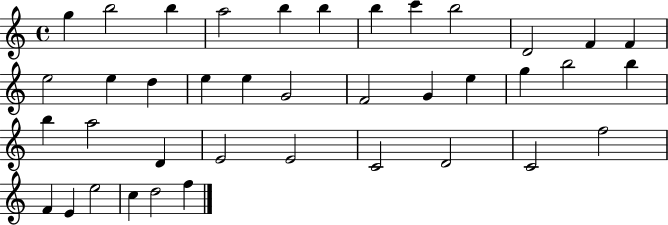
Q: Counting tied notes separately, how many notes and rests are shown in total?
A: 39